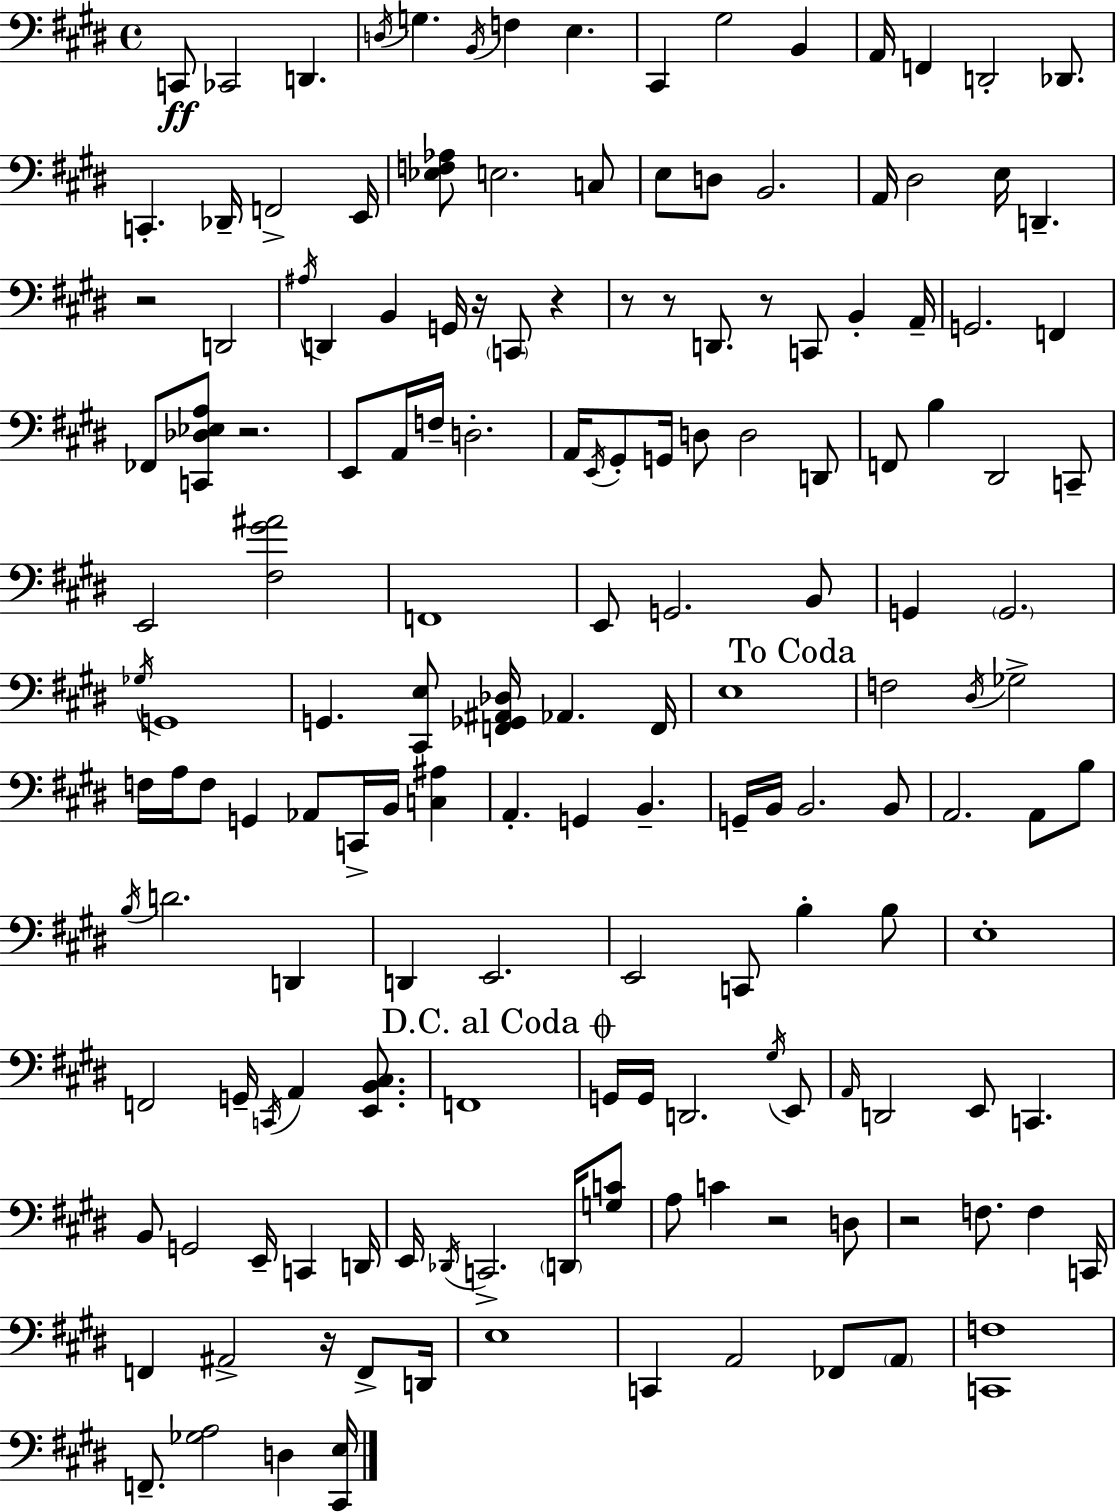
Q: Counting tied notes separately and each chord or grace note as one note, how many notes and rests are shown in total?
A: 160